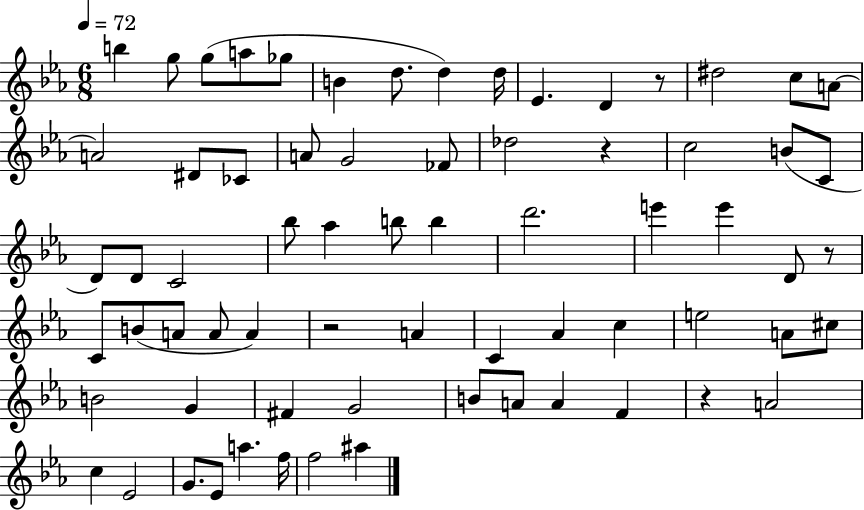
{
  \clef treble
  \numericTimeSignature
  \time 6/8
  \key ees \major
  \tempo 4 = 72
  b''4 g''8 g''8( a''8 ges''8 | b'4 d''8. d''4) d''16 | ees'4. d'4 r8 | dis''2 c''8 a'8~ | \break a'2 dis'8 ces'8 | a'8 g'2 fes'8 | des''2 r4 | c''2 b'8( c'8 | \break d'8) d'8 c'2 | bes''8 aes''4 b''8 b''4 | d'''2. | e'''4 e'''4 d'8 r8 | \break c'8 b'8( a'8 a'8 a'4) | r2 a'4 | c'4 aes'4 c''4 | e''2 a'8 cis''8 | \break b'2 g'4 | fis'4 g'2 | b'8 a'8 a'4 f'4 | r4 a'2 | \break c''4 ees'2 | g'8. ees'8 a''4. f''16 | f''2 ais''4 | \bar "|."
}